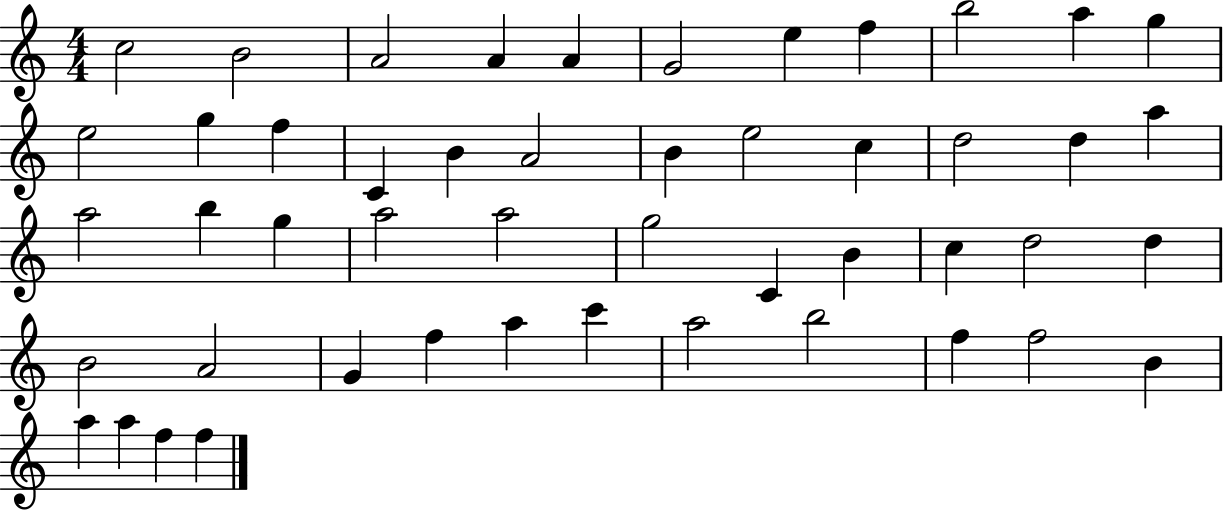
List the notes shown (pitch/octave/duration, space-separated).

C5/h B4/h A4/h A4/q A4/q G4/h E5/q F5/q B5/h A5/q G5/q E5/h G5/q F5/q C4/q B4/q A4/h B4/q E5/h C5/q D5/h D5/q A5/q A5/h B5/q G5/q A5/h A5/h G5/h C4/q B4/q C5/q D5/h D5/q B4/h A4/h G4/q F5/q A5/q C6/q A5/h B5/h F5/q F5/h B4/q A5/q A5/q F5/q F5/q